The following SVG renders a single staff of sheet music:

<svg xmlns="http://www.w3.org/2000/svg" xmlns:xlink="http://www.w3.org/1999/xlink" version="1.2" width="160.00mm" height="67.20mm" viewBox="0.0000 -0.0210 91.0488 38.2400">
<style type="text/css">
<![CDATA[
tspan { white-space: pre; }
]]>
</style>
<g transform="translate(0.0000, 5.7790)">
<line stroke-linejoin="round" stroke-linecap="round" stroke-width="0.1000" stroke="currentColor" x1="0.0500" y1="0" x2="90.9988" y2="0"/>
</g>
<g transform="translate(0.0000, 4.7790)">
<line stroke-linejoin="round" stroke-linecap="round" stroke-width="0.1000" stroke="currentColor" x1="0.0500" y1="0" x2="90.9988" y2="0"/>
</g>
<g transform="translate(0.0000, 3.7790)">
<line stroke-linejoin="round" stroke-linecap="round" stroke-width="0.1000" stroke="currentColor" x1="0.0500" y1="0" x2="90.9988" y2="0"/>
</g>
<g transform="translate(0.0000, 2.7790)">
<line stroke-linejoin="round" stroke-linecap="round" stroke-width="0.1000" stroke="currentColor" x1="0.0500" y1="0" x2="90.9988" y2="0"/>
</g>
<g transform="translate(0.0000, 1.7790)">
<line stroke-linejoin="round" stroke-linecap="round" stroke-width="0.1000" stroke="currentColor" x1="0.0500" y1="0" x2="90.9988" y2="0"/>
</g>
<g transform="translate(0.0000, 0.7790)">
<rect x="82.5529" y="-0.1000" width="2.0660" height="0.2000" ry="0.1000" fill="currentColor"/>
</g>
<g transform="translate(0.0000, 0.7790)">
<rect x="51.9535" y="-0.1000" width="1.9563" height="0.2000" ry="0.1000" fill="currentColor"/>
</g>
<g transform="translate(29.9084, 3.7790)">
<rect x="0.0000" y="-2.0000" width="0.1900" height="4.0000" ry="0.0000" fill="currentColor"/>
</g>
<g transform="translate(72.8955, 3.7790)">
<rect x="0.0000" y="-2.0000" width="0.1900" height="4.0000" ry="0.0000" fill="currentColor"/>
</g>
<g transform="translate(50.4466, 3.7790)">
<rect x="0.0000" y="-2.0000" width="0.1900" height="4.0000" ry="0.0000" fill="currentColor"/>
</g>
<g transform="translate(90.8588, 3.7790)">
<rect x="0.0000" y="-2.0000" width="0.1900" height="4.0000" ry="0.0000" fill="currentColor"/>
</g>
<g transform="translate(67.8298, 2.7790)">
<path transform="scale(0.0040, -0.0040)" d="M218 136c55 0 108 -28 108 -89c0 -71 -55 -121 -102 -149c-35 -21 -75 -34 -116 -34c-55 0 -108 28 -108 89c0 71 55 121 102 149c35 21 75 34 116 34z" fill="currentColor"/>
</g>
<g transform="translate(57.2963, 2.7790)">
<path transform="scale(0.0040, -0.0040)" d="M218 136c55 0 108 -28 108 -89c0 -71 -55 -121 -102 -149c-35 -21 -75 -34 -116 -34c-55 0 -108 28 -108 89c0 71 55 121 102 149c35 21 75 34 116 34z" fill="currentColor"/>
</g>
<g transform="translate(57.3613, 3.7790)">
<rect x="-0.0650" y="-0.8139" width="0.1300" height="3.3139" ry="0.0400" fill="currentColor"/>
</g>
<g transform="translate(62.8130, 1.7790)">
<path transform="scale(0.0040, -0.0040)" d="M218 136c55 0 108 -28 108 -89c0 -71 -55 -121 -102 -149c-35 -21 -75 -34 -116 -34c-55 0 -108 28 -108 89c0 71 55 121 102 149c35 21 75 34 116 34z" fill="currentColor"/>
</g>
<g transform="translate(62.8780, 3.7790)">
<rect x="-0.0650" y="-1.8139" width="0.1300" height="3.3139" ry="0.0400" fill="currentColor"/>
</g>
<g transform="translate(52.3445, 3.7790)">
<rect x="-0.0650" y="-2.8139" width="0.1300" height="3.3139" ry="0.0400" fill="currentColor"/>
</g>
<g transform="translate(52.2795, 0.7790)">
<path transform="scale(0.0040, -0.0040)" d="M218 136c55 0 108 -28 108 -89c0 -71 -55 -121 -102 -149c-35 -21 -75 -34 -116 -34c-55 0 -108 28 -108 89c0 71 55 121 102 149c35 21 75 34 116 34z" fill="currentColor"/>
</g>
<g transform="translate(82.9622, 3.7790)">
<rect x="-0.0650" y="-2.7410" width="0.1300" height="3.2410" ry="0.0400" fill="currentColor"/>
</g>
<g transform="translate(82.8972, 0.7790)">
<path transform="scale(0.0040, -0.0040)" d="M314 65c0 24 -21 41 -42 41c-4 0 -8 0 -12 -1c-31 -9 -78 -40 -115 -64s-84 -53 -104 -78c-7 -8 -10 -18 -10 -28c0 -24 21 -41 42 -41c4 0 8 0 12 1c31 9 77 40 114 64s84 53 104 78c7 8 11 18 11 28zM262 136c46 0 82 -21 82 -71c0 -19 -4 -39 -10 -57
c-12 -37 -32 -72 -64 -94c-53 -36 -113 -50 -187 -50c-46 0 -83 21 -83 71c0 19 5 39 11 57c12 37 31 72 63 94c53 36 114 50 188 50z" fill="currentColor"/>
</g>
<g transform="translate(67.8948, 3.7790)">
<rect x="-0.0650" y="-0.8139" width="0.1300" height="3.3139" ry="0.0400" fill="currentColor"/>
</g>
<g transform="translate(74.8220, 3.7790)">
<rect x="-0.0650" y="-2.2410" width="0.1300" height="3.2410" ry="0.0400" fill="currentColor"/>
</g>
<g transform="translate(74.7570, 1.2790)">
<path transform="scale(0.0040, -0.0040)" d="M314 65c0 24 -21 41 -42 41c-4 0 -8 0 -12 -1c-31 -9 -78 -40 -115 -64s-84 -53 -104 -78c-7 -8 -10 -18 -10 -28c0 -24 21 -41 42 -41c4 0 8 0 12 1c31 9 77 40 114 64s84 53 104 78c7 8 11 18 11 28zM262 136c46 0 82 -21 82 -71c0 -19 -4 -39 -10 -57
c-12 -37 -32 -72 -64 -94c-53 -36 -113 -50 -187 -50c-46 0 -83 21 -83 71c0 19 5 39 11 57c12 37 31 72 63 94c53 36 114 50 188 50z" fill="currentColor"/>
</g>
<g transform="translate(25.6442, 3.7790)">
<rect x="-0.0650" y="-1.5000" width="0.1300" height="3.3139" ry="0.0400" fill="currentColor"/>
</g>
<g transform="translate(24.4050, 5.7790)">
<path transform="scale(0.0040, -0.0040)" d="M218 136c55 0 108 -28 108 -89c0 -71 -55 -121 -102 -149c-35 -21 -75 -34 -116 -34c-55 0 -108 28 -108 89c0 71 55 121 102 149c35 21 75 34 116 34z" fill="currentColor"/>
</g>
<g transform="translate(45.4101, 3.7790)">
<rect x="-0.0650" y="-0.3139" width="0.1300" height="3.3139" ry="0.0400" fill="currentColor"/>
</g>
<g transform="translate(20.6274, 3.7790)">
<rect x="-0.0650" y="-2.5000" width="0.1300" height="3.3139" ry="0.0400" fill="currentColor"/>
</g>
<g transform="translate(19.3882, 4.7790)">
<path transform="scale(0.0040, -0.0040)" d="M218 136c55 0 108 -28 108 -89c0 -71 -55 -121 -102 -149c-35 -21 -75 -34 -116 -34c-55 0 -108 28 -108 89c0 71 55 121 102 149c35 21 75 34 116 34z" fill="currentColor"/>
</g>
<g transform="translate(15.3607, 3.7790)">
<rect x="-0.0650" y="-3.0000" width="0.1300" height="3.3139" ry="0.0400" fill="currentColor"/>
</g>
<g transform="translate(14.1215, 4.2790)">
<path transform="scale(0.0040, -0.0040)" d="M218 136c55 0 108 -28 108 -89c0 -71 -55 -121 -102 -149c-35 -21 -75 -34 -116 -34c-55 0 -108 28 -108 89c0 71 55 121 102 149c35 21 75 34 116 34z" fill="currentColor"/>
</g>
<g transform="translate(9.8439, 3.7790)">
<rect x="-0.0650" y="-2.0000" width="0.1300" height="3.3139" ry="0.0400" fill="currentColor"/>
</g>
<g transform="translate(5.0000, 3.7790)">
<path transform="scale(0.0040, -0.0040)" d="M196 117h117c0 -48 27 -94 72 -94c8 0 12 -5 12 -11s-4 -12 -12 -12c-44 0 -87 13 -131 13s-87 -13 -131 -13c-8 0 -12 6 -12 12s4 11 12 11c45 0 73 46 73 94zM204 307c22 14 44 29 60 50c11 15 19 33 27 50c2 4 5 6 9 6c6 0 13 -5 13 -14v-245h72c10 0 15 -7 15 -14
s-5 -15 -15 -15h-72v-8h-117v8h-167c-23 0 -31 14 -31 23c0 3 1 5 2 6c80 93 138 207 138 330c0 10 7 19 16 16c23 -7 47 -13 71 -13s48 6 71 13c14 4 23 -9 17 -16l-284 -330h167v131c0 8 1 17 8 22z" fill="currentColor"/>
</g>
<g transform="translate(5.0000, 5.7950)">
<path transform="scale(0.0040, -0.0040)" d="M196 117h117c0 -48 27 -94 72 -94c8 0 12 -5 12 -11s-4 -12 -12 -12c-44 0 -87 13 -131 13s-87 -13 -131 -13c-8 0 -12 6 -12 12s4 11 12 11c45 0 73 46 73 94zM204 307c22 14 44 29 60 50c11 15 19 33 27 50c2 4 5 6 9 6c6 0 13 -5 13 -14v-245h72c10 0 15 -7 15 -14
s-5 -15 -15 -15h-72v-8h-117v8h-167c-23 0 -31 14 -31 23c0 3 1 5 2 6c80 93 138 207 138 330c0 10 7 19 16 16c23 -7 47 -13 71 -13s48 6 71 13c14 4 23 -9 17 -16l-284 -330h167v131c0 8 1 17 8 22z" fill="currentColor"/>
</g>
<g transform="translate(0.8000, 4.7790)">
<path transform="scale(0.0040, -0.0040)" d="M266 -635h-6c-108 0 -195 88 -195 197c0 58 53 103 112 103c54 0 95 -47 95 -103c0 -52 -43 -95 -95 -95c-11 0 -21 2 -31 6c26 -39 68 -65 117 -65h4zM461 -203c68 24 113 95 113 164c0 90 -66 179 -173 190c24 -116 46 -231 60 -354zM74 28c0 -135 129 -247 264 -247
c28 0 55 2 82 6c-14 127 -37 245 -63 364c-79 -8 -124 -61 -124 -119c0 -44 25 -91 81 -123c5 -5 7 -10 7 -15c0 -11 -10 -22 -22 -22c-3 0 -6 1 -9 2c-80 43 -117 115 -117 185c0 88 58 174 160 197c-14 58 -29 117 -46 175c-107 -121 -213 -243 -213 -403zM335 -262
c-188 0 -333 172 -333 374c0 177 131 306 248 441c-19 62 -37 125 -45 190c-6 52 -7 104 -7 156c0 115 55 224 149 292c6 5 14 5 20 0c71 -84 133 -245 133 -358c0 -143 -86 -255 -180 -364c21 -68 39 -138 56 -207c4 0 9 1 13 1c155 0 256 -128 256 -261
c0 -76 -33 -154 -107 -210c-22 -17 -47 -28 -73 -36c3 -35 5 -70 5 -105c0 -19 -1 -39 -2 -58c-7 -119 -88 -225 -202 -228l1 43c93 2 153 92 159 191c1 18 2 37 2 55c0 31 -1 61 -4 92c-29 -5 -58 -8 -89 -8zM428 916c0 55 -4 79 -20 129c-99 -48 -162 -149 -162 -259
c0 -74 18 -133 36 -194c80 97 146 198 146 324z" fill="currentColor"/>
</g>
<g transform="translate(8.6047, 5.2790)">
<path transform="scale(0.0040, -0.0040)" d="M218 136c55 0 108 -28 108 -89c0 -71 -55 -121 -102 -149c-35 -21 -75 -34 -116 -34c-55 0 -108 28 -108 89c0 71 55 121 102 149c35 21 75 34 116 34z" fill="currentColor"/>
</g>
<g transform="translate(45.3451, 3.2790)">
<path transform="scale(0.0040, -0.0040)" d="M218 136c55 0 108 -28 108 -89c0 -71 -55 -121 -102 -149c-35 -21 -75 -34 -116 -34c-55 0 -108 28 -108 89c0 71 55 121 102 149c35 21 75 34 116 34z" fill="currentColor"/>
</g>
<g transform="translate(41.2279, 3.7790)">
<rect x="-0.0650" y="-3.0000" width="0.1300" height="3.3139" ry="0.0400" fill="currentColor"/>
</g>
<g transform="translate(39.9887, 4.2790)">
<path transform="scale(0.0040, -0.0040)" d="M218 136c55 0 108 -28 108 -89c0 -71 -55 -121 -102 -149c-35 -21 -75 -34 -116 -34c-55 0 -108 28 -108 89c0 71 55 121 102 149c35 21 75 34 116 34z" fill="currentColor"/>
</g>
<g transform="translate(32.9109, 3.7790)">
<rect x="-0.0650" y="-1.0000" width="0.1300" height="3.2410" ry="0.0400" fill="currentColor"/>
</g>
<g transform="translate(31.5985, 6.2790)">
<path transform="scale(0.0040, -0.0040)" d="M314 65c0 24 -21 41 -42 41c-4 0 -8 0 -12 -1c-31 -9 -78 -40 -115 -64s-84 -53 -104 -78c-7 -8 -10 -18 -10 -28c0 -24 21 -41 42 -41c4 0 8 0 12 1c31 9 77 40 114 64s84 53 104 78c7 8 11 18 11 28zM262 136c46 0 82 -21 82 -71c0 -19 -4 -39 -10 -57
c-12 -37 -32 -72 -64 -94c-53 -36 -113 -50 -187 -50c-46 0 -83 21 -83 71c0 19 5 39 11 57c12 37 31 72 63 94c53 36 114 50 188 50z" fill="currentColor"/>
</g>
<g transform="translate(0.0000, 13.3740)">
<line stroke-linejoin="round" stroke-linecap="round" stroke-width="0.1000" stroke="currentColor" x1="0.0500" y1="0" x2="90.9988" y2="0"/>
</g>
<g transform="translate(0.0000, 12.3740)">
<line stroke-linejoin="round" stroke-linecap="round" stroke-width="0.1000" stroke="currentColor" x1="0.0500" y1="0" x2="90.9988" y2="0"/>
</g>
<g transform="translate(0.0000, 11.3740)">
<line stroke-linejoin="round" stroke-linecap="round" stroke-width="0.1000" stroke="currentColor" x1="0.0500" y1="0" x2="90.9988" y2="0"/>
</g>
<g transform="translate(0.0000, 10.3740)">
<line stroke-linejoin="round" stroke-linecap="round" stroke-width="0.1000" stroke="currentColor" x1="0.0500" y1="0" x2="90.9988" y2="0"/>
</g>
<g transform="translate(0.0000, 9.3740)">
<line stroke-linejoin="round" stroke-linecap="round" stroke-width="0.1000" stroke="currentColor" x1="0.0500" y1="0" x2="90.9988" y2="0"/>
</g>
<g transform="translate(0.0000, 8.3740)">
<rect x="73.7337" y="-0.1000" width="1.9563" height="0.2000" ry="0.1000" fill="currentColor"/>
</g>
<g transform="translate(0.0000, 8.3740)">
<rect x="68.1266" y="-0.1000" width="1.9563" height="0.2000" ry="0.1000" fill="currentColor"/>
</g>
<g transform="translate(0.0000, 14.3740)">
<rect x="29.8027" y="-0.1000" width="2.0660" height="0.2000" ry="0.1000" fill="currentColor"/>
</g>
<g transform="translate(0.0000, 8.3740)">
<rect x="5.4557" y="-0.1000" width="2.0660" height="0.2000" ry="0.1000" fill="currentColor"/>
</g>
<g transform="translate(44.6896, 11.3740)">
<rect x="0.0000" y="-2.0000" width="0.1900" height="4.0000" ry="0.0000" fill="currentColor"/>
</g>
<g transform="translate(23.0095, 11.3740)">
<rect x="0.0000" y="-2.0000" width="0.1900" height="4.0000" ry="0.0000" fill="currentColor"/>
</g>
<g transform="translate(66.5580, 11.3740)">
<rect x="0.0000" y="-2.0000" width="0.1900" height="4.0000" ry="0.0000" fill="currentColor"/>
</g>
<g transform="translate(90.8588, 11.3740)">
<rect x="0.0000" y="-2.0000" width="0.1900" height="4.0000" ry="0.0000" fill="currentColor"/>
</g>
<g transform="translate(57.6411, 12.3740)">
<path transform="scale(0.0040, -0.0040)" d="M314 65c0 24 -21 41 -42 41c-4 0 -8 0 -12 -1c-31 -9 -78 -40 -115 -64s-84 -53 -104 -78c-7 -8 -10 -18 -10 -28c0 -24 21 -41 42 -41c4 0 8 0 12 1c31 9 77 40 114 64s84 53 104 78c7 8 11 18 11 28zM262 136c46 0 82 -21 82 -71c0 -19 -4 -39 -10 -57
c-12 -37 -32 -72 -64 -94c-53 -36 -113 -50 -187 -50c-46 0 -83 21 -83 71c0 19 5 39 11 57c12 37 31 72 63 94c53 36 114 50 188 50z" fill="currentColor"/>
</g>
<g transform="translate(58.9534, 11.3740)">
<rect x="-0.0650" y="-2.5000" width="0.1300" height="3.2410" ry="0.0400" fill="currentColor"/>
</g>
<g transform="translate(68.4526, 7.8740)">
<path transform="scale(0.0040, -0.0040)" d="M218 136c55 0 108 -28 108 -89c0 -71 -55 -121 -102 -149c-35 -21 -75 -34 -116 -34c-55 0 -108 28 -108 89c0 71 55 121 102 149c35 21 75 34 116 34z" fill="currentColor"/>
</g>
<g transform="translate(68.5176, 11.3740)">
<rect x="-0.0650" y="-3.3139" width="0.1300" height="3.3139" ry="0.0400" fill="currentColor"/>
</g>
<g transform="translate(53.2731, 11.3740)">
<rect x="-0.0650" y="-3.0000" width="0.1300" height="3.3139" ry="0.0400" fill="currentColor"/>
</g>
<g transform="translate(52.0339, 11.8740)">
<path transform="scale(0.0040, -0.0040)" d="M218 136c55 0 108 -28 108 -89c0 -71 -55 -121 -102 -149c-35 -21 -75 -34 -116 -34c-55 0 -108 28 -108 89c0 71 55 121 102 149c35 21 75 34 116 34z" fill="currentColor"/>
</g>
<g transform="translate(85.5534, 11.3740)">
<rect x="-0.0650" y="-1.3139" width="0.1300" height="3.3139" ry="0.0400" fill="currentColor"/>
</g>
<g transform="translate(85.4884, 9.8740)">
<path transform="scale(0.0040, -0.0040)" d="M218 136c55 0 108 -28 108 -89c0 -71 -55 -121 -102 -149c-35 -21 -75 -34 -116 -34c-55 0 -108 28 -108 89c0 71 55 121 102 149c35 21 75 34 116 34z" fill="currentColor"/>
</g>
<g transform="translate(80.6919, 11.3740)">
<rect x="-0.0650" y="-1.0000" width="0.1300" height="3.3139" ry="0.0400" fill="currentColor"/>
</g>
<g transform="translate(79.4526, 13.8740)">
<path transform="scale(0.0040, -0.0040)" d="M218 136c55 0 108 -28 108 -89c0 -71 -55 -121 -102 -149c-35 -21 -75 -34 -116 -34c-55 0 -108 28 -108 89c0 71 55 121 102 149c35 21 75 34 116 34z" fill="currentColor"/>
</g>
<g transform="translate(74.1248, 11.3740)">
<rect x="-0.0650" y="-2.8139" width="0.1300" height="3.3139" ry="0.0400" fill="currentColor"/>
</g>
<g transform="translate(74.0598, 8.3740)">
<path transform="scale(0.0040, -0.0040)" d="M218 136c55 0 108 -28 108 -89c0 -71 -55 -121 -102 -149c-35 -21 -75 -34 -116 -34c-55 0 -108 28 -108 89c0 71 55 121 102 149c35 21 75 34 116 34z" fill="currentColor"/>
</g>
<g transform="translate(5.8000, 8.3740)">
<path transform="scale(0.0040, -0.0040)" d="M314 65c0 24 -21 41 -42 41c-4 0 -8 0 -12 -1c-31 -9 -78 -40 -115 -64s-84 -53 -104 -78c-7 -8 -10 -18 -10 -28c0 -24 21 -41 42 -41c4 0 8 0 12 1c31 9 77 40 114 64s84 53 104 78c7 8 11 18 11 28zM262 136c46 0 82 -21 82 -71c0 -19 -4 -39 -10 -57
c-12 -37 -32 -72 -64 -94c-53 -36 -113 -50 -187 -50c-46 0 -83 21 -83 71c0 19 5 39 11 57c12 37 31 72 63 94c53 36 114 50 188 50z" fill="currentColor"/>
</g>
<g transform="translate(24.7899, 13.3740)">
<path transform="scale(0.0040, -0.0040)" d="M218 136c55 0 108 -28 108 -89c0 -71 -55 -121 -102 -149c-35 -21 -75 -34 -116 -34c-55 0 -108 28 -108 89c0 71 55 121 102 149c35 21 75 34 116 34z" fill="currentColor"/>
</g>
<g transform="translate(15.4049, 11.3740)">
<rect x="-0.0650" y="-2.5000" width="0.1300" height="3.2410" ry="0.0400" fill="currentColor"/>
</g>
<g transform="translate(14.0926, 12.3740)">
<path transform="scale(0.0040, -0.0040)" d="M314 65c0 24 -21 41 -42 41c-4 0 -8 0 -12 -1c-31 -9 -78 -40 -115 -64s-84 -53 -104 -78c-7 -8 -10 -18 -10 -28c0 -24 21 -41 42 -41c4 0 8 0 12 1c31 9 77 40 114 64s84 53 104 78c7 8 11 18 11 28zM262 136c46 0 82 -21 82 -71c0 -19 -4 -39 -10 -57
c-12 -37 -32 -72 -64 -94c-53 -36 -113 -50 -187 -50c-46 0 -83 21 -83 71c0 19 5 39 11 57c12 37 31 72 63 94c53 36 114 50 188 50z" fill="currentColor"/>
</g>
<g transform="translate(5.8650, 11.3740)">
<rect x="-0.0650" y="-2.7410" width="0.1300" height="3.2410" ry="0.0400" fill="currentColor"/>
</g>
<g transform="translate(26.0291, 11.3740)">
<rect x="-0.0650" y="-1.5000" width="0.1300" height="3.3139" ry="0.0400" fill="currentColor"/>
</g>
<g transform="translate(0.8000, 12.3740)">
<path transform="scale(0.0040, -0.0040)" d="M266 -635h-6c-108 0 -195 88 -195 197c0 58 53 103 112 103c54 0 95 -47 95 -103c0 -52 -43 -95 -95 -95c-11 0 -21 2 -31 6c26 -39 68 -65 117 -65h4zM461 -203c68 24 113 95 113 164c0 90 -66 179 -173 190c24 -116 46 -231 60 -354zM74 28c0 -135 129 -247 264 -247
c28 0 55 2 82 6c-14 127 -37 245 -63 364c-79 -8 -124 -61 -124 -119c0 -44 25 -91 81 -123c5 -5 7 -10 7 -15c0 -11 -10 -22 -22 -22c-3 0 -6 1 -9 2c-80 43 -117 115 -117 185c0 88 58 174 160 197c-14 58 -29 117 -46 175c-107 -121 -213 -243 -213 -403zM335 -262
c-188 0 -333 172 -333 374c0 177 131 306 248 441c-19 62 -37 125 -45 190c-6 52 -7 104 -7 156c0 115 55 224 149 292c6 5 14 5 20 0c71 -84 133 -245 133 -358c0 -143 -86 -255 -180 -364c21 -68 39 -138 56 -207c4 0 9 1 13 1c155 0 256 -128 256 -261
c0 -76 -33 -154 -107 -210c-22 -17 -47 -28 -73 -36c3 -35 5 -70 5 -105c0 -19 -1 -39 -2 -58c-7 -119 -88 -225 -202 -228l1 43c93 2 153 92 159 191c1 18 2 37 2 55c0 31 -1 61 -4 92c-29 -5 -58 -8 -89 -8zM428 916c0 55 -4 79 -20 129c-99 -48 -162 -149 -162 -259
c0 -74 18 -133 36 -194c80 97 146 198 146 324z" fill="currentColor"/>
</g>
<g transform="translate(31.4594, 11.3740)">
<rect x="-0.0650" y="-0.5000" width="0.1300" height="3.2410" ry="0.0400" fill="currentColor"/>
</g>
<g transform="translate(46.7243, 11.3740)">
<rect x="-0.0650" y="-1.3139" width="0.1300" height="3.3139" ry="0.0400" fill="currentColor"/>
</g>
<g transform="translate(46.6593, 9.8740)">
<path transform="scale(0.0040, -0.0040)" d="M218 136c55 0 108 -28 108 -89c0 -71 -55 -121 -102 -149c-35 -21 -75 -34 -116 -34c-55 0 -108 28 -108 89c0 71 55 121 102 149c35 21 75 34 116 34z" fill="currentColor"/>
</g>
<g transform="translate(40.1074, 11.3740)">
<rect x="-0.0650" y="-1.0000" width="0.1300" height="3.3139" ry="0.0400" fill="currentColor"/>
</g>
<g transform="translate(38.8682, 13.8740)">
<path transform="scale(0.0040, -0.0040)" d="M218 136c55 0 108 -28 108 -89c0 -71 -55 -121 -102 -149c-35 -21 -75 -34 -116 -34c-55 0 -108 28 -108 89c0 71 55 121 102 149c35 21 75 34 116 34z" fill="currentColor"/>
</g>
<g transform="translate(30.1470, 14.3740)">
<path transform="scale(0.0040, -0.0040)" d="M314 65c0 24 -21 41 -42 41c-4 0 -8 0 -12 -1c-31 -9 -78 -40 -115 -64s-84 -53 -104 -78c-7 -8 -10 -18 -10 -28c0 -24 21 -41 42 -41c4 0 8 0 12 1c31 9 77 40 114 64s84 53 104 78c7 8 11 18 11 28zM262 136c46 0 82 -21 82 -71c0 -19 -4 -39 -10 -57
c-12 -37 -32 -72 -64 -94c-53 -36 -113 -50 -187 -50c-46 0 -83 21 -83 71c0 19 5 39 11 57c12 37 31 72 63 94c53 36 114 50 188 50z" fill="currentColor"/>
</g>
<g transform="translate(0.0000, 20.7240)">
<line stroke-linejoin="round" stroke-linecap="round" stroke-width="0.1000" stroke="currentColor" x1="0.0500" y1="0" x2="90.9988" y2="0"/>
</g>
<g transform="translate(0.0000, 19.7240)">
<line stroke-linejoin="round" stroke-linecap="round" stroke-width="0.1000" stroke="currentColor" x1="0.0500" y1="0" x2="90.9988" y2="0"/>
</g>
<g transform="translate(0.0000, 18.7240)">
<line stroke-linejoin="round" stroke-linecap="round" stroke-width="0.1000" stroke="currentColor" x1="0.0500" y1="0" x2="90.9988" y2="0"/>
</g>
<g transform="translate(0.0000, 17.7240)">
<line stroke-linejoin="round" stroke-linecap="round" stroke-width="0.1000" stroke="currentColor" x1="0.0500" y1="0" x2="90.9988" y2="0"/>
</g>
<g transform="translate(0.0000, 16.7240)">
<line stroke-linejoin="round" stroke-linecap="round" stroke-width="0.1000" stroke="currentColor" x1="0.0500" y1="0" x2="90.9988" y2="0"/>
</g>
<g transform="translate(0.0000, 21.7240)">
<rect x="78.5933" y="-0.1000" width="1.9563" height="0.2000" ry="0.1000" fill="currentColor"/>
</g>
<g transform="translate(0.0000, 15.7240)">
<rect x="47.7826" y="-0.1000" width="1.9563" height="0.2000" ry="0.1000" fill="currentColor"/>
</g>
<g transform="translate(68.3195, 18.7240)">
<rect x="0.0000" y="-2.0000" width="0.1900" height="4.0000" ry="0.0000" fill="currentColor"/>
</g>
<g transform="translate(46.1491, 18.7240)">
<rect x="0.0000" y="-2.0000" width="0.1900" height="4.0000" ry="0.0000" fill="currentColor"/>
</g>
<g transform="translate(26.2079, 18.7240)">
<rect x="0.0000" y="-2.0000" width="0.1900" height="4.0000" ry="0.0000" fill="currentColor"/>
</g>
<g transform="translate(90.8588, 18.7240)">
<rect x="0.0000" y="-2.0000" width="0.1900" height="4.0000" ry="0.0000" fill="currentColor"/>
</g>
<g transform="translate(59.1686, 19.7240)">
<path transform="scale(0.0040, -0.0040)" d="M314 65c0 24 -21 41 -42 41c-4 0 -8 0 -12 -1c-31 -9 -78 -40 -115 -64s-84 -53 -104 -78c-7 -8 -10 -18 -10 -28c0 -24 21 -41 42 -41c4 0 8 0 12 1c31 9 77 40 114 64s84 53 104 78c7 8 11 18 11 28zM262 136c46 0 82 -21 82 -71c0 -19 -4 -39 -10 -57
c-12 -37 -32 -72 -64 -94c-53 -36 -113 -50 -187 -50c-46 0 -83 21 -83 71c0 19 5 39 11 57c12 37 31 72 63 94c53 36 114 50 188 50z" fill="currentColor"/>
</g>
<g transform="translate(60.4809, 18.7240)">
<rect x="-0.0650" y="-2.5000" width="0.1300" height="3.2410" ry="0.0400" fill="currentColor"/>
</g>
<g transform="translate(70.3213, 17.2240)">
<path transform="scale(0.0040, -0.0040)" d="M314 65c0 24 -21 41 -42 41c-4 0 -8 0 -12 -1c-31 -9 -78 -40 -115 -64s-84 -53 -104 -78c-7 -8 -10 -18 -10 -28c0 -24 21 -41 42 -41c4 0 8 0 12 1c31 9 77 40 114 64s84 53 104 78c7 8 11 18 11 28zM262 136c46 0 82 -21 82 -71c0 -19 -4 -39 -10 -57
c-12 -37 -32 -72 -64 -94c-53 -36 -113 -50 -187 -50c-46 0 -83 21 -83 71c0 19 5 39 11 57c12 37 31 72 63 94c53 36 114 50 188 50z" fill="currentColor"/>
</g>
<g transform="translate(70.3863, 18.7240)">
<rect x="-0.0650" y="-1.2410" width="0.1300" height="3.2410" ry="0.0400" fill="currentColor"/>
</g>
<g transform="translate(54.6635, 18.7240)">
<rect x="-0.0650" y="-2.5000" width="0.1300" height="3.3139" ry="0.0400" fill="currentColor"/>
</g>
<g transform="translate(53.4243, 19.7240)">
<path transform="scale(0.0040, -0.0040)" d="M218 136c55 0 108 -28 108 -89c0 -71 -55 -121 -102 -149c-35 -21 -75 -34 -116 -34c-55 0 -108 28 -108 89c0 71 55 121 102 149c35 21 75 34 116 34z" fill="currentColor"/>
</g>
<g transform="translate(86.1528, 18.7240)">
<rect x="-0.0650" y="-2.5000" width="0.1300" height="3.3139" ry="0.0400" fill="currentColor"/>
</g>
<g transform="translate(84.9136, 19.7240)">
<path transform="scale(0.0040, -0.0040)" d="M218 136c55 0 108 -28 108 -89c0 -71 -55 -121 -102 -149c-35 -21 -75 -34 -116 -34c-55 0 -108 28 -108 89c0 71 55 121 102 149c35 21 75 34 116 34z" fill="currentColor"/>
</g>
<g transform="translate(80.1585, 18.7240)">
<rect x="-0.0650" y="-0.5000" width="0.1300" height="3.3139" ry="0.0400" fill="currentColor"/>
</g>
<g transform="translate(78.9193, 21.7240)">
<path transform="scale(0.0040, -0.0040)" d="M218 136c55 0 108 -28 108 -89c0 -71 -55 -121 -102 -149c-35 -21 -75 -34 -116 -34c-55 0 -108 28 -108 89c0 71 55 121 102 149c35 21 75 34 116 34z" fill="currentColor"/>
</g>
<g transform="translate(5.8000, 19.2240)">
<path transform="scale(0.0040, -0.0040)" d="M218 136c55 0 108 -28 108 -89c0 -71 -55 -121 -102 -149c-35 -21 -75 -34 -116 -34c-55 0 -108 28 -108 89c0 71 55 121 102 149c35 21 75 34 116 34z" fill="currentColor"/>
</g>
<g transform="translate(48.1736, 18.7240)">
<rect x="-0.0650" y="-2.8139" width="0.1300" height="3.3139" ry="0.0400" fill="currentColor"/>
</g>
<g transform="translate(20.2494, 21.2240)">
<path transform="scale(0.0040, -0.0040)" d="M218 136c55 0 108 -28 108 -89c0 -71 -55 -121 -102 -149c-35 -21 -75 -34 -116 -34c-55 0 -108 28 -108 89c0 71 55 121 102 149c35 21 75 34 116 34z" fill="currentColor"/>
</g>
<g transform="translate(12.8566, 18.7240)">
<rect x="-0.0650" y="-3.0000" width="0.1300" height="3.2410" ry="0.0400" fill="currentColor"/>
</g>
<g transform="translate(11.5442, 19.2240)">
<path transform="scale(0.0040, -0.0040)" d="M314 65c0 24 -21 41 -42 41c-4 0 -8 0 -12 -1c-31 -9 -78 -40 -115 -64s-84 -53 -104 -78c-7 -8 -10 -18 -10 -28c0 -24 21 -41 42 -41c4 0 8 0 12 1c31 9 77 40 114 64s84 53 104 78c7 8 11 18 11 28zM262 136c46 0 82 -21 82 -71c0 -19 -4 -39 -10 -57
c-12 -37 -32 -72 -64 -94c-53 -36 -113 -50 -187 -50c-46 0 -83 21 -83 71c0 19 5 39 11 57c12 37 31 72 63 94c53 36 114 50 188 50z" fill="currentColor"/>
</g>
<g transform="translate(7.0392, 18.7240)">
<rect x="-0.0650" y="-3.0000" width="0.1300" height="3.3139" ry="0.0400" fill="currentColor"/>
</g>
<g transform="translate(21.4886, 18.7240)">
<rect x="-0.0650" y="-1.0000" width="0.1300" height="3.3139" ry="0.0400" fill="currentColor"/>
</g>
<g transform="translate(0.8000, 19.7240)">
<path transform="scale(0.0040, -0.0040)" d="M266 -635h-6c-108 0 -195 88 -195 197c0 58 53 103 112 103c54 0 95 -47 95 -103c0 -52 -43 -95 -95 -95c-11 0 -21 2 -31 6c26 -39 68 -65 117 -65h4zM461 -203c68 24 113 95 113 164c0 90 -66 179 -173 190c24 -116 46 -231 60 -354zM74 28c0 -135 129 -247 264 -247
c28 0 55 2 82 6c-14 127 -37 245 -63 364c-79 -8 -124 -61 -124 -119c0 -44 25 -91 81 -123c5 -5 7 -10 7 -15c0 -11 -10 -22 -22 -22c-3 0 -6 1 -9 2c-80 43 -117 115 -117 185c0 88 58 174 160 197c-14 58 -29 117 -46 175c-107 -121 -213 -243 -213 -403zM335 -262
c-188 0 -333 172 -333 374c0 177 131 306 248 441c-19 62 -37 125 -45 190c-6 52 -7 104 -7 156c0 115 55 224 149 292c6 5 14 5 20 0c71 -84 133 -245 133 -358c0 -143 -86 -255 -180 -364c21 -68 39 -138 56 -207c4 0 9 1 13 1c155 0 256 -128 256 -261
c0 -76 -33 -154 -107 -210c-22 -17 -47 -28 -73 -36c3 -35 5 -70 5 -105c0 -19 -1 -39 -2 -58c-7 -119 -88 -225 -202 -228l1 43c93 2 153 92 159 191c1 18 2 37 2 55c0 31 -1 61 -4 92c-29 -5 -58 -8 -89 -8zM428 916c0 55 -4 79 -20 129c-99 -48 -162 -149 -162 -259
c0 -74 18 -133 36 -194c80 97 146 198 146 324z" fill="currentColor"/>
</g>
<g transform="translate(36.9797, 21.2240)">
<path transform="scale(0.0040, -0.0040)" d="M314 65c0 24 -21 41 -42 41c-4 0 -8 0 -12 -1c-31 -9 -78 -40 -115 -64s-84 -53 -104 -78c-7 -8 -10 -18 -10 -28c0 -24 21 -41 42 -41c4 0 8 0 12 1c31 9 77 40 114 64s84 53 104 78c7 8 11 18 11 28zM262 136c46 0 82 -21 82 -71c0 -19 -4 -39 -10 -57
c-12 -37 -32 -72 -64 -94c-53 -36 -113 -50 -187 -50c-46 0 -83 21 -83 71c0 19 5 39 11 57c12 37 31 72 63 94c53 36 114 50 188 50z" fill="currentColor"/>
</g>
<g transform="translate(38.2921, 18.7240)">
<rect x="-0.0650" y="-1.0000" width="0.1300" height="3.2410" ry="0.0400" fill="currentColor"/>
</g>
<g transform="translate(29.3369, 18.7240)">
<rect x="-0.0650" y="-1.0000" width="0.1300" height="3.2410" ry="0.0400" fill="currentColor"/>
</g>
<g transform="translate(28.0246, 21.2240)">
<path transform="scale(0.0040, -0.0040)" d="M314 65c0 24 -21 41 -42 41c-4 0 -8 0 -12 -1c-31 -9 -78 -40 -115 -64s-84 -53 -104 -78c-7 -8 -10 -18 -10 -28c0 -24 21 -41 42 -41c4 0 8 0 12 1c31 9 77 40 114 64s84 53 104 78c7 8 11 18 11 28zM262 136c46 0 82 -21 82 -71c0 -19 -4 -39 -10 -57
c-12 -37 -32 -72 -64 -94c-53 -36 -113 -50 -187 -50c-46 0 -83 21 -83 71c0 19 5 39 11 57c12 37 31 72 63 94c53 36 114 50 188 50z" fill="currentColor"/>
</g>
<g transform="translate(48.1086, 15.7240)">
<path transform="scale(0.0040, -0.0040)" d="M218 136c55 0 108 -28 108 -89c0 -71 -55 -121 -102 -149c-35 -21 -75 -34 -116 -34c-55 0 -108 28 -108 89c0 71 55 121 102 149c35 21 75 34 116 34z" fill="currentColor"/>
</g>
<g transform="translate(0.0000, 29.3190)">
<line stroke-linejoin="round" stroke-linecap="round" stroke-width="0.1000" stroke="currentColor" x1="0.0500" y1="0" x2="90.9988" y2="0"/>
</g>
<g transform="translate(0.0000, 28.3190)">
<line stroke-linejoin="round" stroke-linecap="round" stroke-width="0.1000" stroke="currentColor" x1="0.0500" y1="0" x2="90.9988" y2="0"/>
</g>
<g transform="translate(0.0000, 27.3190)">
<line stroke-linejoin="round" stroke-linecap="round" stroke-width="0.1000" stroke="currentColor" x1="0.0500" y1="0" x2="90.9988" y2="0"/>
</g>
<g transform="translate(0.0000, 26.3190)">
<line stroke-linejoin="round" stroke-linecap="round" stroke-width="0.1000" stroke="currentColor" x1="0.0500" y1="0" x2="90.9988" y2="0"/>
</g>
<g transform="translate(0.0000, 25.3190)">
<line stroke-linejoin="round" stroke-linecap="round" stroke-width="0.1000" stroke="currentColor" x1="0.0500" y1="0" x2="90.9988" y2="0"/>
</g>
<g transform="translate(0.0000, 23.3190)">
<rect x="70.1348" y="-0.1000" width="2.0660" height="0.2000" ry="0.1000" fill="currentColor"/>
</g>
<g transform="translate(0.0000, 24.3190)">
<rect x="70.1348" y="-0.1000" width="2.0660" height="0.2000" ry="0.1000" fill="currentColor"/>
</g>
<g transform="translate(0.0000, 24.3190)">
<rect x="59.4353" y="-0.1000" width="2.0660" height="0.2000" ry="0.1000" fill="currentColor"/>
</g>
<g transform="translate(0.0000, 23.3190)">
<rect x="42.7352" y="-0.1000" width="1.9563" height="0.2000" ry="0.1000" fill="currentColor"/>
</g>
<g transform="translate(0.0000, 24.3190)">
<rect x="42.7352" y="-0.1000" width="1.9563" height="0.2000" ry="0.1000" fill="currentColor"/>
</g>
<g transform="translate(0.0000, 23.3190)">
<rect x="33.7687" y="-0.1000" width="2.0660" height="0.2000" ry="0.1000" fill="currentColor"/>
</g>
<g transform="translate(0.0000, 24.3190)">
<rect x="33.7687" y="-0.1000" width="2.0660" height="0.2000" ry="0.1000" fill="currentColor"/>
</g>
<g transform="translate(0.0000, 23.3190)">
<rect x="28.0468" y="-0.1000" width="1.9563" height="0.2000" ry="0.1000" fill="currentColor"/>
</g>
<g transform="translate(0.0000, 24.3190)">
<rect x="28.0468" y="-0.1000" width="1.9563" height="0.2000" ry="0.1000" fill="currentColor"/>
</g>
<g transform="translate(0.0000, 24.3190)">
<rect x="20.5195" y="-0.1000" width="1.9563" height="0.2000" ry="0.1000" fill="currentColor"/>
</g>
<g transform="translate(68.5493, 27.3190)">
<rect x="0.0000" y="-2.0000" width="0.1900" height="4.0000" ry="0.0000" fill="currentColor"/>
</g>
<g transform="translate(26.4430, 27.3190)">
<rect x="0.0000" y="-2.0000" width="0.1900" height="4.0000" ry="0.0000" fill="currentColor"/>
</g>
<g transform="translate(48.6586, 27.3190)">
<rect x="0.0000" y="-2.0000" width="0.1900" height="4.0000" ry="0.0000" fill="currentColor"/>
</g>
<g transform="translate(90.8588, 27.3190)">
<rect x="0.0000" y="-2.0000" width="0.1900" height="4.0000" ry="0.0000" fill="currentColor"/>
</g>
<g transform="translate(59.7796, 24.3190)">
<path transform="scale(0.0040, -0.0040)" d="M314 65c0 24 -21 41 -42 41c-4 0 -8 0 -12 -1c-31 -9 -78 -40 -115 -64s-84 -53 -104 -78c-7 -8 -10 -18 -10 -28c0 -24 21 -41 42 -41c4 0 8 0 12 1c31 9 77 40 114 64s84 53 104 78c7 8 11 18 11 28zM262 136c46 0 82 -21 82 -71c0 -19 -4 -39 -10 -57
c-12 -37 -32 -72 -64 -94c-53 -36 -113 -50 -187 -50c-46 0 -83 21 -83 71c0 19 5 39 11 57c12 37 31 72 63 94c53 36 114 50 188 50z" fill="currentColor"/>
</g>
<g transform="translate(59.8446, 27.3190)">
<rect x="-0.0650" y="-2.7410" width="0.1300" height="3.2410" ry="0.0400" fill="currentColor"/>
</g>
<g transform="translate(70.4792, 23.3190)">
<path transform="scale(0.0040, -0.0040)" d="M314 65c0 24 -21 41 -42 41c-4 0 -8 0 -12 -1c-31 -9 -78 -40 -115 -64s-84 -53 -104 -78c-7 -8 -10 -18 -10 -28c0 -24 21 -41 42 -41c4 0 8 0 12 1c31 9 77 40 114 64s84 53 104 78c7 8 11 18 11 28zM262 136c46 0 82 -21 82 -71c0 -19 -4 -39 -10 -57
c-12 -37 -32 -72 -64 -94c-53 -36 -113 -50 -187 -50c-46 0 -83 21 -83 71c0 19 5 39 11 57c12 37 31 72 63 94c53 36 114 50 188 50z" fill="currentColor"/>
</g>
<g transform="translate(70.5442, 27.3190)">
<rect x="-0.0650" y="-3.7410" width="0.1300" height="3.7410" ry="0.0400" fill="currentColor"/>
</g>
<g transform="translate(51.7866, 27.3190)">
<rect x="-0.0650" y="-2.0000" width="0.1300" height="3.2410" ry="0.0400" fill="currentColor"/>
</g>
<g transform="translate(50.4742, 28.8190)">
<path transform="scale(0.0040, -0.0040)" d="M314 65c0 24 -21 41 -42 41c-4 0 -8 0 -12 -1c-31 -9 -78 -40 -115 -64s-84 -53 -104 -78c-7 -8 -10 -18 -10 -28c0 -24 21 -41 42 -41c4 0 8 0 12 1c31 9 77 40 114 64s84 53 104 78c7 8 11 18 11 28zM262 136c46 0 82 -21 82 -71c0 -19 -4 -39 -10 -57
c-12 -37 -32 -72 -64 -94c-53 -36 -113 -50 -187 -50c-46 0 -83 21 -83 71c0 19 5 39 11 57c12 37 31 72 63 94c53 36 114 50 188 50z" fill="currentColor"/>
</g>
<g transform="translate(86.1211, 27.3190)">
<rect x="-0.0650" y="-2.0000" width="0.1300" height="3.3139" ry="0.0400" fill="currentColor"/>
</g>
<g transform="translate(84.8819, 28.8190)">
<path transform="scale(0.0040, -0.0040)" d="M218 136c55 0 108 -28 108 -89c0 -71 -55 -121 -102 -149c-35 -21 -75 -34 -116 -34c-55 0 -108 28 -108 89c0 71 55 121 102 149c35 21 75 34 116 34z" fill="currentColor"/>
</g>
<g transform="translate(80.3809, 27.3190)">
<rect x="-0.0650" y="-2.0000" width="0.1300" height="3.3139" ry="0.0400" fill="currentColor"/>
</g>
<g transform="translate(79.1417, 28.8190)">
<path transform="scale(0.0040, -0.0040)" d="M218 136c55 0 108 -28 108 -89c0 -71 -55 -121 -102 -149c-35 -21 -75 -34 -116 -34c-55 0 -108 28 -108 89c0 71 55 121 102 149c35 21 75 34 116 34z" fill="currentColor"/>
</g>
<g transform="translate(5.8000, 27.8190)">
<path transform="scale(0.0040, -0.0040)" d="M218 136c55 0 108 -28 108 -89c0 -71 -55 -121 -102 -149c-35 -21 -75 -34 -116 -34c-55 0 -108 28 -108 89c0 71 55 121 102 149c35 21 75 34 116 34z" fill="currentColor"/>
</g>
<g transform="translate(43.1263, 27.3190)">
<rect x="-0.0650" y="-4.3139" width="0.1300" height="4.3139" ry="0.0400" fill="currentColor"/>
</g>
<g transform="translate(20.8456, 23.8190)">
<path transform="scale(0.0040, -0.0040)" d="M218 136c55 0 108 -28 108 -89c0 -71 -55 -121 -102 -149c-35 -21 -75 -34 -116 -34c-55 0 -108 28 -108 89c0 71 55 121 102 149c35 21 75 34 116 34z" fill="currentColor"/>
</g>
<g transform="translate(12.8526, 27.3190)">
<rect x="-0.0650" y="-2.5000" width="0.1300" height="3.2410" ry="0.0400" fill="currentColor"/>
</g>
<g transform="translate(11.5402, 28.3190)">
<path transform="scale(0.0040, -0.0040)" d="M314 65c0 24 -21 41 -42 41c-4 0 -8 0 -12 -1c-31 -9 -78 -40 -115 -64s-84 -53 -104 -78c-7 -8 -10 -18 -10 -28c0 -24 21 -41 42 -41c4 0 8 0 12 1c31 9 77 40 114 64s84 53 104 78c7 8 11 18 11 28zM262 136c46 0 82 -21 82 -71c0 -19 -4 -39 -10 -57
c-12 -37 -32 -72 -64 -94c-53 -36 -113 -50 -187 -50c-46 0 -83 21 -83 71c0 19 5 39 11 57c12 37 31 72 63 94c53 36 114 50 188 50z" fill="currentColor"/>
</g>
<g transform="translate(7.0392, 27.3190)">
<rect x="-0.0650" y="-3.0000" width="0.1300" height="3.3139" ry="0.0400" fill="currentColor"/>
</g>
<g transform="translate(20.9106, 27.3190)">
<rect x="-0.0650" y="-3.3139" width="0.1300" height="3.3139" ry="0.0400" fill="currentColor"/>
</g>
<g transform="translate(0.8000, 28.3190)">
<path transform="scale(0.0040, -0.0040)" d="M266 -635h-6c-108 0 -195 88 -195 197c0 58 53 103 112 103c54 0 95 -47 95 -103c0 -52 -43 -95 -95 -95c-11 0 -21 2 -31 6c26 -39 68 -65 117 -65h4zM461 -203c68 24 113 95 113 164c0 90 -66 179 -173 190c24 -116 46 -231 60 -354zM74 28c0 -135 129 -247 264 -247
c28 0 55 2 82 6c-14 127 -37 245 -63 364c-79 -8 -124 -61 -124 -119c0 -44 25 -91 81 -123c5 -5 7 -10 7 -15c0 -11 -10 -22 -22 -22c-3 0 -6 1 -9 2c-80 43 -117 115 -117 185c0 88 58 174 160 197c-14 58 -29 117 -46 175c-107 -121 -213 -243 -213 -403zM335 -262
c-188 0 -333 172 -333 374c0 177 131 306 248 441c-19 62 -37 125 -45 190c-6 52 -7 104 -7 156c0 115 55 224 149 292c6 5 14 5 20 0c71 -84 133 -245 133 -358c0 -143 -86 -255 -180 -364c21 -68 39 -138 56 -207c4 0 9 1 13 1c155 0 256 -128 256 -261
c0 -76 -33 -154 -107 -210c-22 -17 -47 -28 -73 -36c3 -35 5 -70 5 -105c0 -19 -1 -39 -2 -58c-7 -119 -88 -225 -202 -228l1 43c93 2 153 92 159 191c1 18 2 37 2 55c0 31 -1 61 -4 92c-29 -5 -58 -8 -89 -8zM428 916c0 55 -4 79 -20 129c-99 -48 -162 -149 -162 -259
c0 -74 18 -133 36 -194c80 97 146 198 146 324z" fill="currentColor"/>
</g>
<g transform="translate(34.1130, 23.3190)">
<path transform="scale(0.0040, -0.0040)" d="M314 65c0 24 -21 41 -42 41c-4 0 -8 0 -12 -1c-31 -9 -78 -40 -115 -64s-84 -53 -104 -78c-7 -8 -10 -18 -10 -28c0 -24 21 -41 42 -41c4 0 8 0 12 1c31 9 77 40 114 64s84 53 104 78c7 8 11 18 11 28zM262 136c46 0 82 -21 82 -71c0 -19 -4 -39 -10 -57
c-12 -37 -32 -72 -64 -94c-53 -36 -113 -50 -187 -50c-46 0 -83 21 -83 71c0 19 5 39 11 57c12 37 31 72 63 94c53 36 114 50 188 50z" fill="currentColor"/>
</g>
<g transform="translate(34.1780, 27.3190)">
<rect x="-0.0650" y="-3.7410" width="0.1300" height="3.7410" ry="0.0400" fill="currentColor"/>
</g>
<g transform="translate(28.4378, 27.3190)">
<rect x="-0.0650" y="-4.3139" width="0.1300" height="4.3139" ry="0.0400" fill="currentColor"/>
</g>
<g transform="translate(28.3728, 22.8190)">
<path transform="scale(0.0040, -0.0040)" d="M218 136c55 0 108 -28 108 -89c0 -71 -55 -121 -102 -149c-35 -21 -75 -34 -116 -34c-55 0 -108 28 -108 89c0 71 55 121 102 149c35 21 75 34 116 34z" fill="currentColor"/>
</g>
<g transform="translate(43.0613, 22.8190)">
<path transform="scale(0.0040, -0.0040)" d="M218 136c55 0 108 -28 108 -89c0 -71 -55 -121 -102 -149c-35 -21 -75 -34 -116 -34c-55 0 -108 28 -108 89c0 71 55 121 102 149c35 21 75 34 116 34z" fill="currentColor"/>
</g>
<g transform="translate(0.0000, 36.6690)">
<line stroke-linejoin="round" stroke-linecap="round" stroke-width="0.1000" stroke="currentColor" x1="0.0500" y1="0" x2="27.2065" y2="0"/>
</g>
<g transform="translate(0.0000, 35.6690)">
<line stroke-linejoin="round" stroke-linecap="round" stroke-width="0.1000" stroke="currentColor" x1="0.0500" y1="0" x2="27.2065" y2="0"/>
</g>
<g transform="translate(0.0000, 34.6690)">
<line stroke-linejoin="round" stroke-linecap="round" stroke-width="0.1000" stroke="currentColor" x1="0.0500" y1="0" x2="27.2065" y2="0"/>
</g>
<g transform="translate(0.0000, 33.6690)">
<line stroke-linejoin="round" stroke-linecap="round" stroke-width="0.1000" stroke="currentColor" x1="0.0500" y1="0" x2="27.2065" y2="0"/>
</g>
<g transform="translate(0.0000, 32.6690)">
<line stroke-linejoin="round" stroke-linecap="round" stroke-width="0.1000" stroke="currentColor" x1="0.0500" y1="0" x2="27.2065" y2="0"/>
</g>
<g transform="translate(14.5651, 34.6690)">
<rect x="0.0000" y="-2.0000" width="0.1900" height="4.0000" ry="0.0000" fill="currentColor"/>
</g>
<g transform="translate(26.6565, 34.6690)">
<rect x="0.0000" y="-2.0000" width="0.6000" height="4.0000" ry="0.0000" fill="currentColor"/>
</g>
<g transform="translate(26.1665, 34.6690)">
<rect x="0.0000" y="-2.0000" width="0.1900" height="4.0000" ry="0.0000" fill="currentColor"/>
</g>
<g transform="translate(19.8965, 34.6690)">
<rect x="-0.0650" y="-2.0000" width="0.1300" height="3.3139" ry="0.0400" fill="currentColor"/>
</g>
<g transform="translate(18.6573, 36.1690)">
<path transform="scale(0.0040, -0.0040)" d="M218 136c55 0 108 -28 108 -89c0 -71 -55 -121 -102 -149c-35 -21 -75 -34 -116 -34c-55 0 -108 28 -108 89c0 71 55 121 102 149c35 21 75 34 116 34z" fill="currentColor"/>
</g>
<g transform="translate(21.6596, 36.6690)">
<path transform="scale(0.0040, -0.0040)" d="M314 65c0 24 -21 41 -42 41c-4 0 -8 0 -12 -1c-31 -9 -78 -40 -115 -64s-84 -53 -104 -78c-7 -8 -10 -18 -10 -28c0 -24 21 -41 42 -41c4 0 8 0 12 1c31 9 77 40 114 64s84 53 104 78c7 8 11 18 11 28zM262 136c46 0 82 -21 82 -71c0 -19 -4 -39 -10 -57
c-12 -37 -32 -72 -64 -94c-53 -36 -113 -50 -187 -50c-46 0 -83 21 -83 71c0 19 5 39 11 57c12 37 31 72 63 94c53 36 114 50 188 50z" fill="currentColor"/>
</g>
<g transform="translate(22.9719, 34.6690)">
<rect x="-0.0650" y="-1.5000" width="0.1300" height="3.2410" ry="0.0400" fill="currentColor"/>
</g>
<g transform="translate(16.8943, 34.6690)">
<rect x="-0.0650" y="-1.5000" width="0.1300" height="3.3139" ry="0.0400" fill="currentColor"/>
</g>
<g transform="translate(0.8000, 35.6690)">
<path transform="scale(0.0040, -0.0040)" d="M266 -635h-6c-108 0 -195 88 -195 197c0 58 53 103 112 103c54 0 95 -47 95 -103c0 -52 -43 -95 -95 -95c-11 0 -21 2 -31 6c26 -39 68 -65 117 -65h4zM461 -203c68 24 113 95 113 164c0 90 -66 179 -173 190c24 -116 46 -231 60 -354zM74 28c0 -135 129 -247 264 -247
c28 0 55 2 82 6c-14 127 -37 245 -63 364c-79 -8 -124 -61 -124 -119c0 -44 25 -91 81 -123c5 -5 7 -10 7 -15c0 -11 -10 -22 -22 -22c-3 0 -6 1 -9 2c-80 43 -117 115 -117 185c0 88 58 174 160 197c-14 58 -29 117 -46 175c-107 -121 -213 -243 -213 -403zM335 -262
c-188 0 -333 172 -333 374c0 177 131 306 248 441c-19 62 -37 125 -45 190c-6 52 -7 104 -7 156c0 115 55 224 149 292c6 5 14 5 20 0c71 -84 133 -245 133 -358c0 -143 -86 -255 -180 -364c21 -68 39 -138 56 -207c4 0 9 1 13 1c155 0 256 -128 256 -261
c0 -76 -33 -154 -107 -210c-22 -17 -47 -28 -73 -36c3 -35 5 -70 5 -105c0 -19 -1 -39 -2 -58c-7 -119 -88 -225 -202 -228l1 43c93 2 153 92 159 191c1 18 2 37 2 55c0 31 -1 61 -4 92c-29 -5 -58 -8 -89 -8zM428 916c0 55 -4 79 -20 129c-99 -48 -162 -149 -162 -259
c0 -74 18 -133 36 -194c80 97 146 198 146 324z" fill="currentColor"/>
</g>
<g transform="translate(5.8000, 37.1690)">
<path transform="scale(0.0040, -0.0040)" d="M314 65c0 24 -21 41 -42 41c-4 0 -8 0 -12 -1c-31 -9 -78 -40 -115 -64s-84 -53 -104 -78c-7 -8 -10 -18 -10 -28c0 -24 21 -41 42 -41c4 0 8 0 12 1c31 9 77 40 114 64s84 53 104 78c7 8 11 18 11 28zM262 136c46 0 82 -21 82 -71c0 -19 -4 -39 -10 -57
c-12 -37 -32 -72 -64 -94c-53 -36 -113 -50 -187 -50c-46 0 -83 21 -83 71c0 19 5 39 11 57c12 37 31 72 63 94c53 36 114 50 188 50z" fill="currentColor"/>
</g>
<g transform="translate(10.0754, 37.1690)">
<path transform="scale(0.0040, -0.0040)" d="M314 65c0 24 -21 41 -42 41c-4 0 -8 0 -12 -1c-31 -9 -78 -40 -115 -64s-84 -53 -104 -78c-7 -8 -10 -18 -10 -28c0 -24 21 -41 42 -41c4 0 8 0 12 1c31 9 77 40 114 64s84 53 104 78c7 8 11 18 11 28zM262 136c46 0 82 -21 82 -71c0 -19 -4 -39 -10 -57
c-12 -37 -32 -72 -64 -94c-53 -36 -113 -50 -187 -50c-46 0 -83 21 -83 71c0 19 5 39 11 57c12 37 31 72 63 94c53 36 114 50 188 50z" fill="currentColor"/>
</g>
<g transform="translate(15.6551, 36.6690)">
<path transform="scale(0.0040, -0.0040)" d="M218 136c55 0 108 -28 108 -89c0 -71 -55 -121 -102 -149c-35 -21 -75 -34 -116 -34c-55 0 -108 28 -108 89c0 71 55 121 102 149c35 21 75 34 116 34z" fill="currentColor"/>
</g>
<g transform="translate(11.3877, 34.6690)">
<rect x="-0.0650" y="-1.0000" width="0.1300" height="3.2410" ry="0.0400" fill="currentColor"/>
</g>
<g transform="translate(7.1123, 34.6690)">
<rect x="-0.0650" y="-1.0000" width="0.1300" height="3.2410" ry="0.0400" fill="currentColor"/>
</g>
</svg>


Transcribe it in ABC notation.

X:1
T:
M:4/4
L:1/8
K:C
F2 A2 G2 E2 | D4 A2 c2 | a2 d2 f2 d2 | g4 a4 |
a4 G4 | E2 C4 D2 | e2 A2 G4 | b2 a2 D2 e2 |
A2 A4 D2 | D4 D4 | a2 G2 G4 | e4 C2 G2 |
A2 G4 b2 | d'2 c'4 d'2 | F4 a4 | c'4 F2 F2 |
D4 D4 | E2 F2 E4 |]